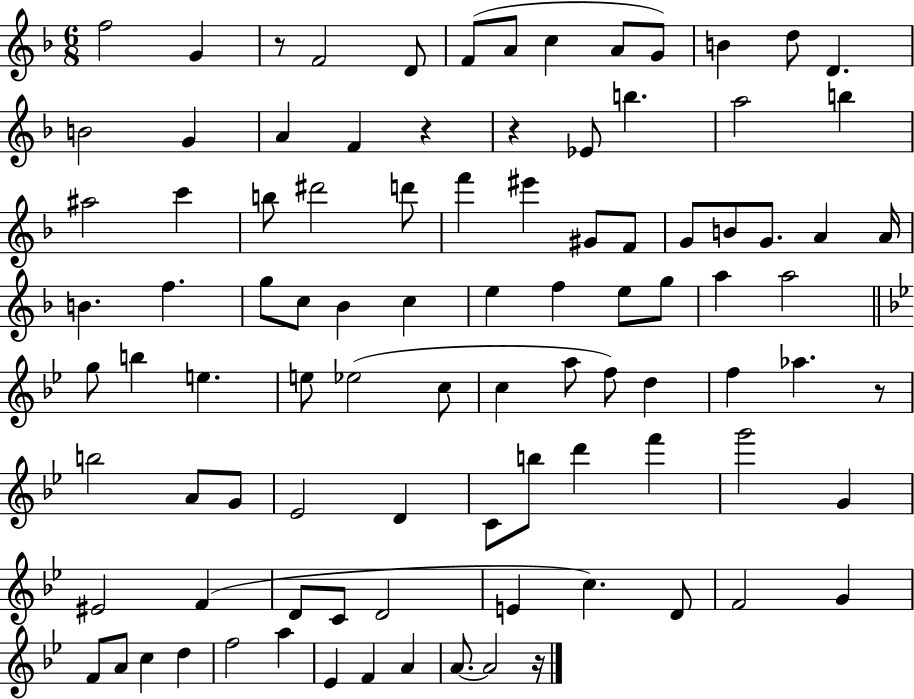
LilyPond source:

{
  \clef treble
  \numericTimeSignature
  \time 6/8
  \key f \major
  f''2 g'4 | r8 f'2 d'8 | f'8( a'8 c''4 a'8 g'8) | b'4 d''8 d'4. | \break b'2 g'4 | a'4 f'4 r4 | r4 ees'8 b''4. | a''2 b''4 | \break ais''2 c'''4 | b''8 dis'''2 d'''8 | f'''4 eis'''4 gis'8 f'8 | g'8 b'8 g'8. a'4 a'16 | \break b'4. f''4. | g''8 c''8 bes'4 c''4 | e''4 f''4 e''8 g''8 | a''4 a''2 | \break \bar "||" \break \key g \minor g''8 b''4 e''4. | e''8 ees''2( c''8 | c''4 a''8 f''8) d''4 | f''4 aes''4. r8 | \break b''2 a'8 g'8 | ees'2 d'4 | c'8 b''8 d'''4 f'''4 | g'''2 g'4 | \break eis'2 f'4( | d'8 c'8 d'2 | e'4 c''4.) d'8 | f'2 g'4 | \break f'8 a'8 c''4 d''4 | f''2 a''4 | ees'4 f'4 a'4 | a'8.~ a'2 r16 | \break \bar "|."
}